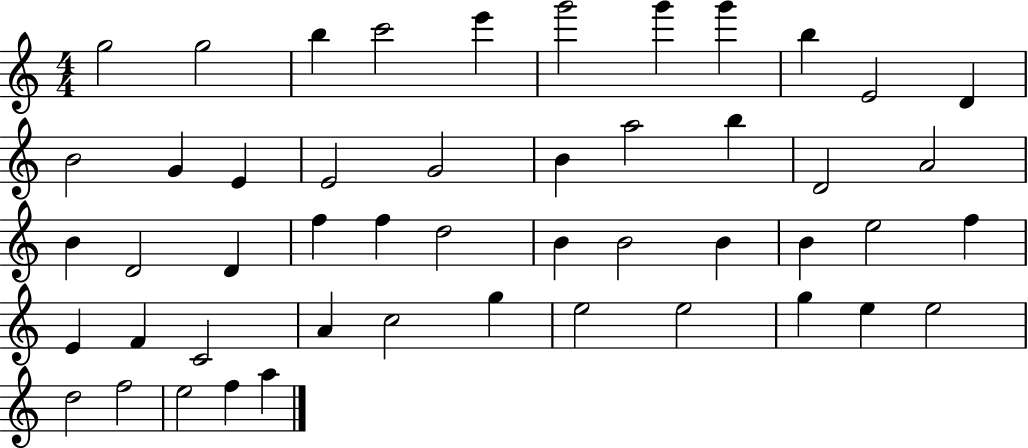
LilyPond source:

{
  \clef treble
  \numericTimeSignature
  \time 4/4
  \key c \major
  g''2 g''2 | b''4 c'''2 e'''4 | g'''2 g'''4 g'''4 | b''4 e'2 d'4 | \break b'2 g'4 e'4 | e'2 g'2 | b'4 a''2 b''4 | d'2 a'2 | \break b'4 d'2 d'4 | f''4 f''4 d''2 | b'4 b'2 b'4 | b'4 e''2 f''4 | \break e'4 f'4 c'2 | a'4 c''2 g''4 | e''2 e''2 | g''4 e''4 e''2 | \break d''2 f''2 | e''2 f''4 a''4 | \bar "|."
}